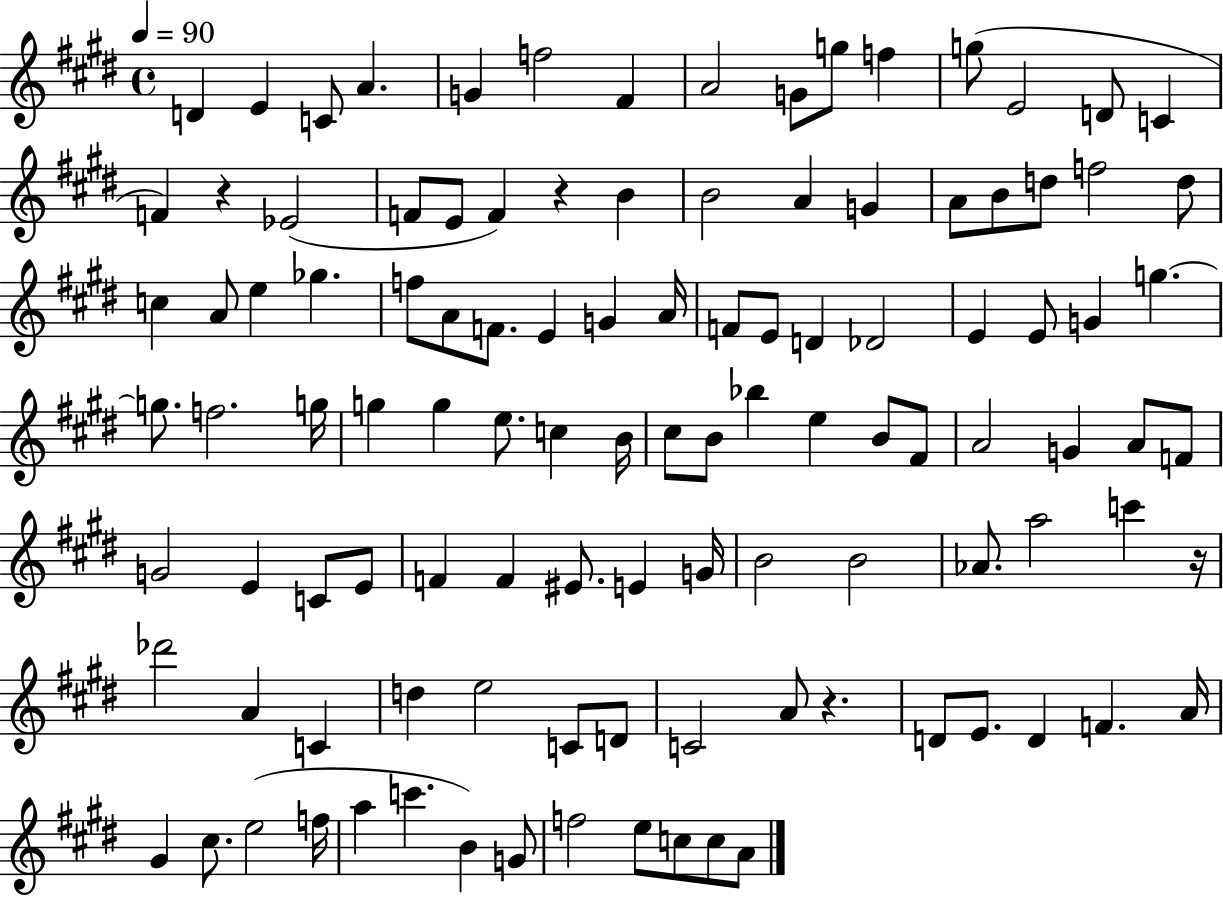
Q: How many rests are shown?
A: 4